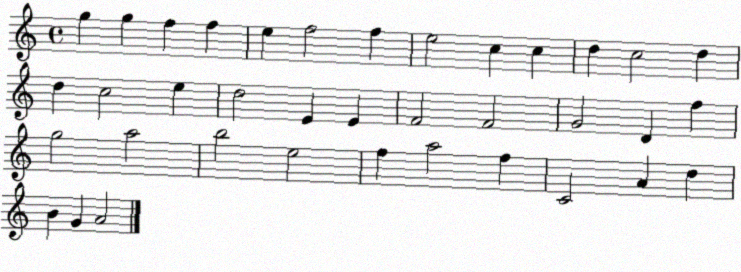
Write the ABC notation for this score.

X:1
T:
M:C
L:1/8
K:C
g2 g2 f2 f2 | e2 f4 f2 | e4 c2 c2 | d2 c4 d2 |
d2 c4 e2 | d4 E2 E2 | F4 F4 | G4 D2 f2 |
g4 a4 | b4 e4 | f2 a4 f2 | C4 A2 d2 |
B2 G2 A4 |]